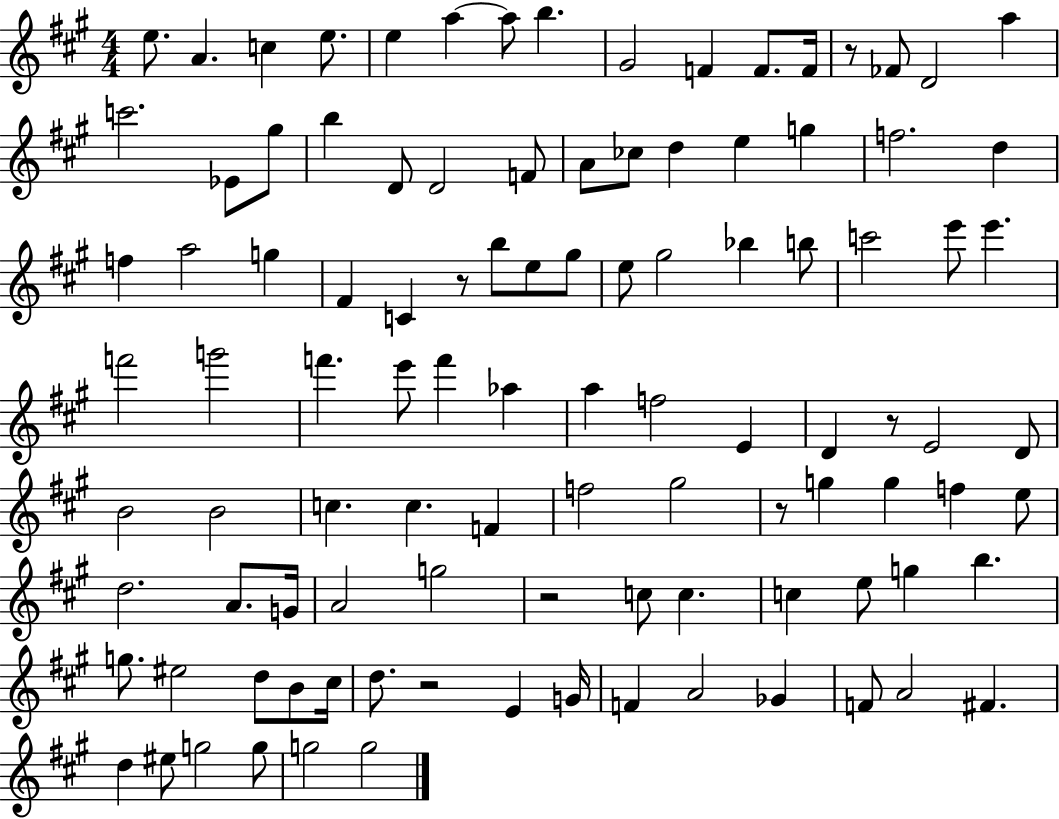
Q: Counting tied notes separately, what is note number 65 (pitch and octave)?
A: G5